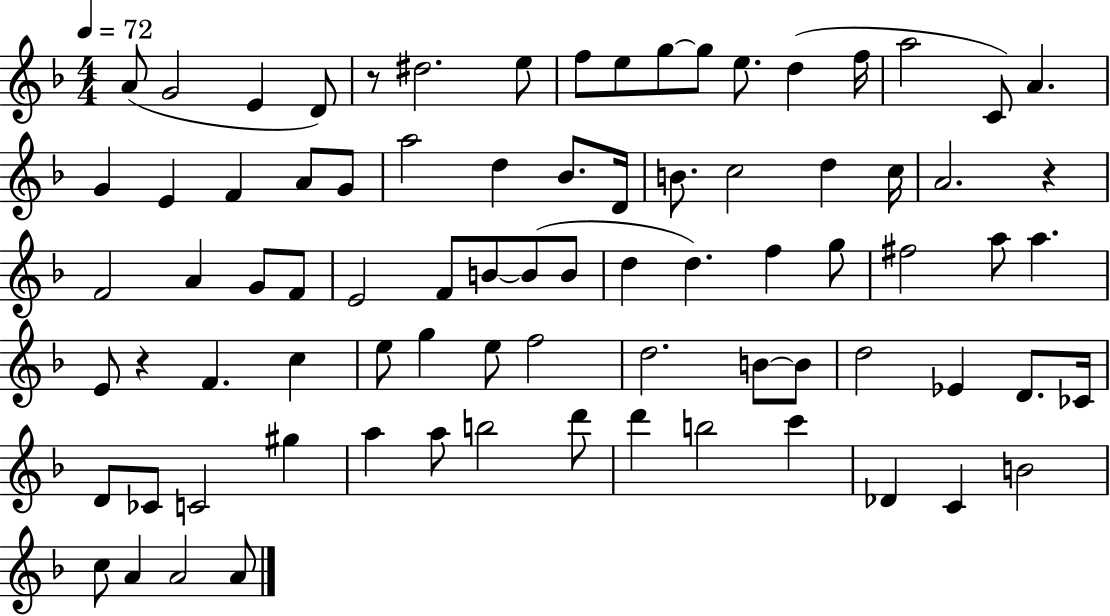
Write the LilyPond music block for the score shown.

{
  \clef treble
  \numericTimeSignature
  \time 4/4
  \key f \major
  \tempo 4 = 72
  a'8( g'2 e'4 d'8) | r8 dis''2. e''8 | f''8 e''8 g''8~ g''8 e''8. d''4( f''16 | a''2 c'8) a'4. | \break g'4 e'4 f'4 a'8 g'8 | a''2 d''4 bes'8. d'16 | b'8. c''2 d''4 c''16 | a'2. r4 | \break f'2 a'4 g'8 f'8 | e'2 f'8 b'8~ b'8( b'8 | d''4 d''4.) f''4 g''8 | fis''2 a''8 a''4. | \break e'8 r4 f'4. c''4 | e''8 g''4 e''8 f''2 | d''2. b'8~ b'8 | d''2 ees'4 d'8. ces'16 | \break d'8 ces'8 c'2 gis''4 | a''4 a''8 b''2 d'''8 | d'''4 b''2 c'''4 | des'4 c'4 b'2 | \break c''8 a'4 a'2 a'8 | \bar "|."
}